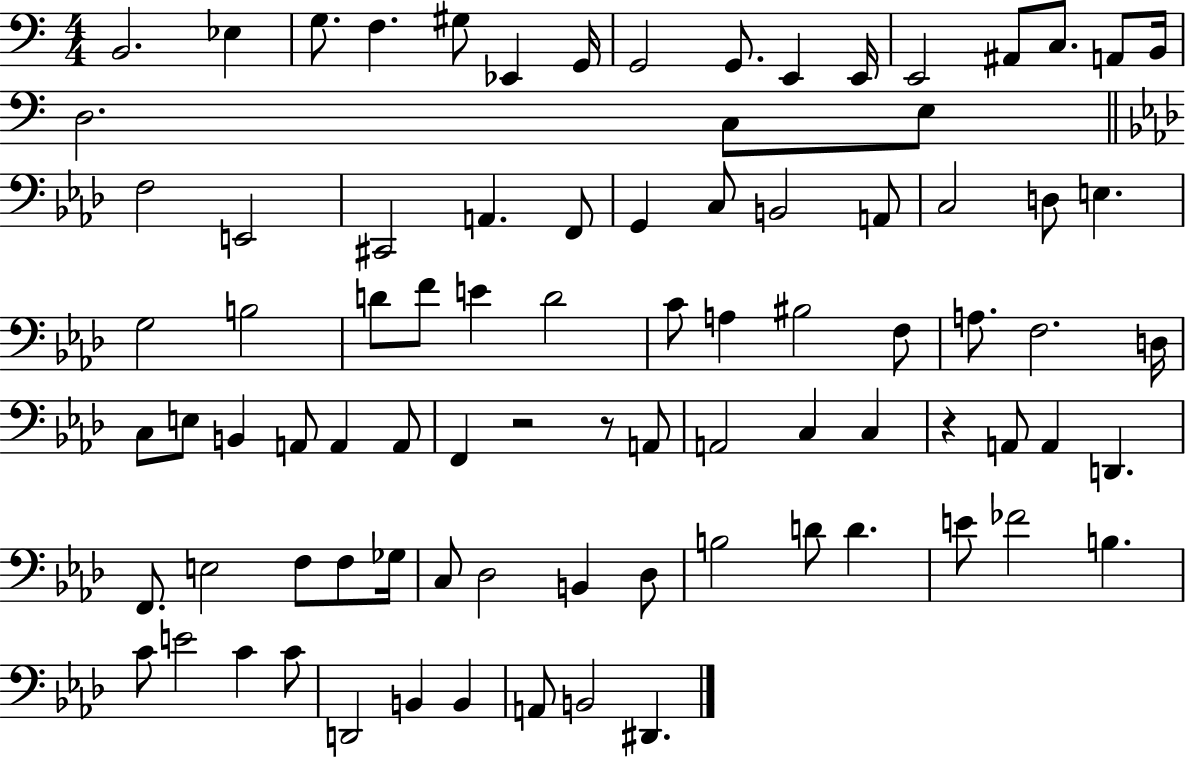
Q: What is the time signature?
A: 4/4